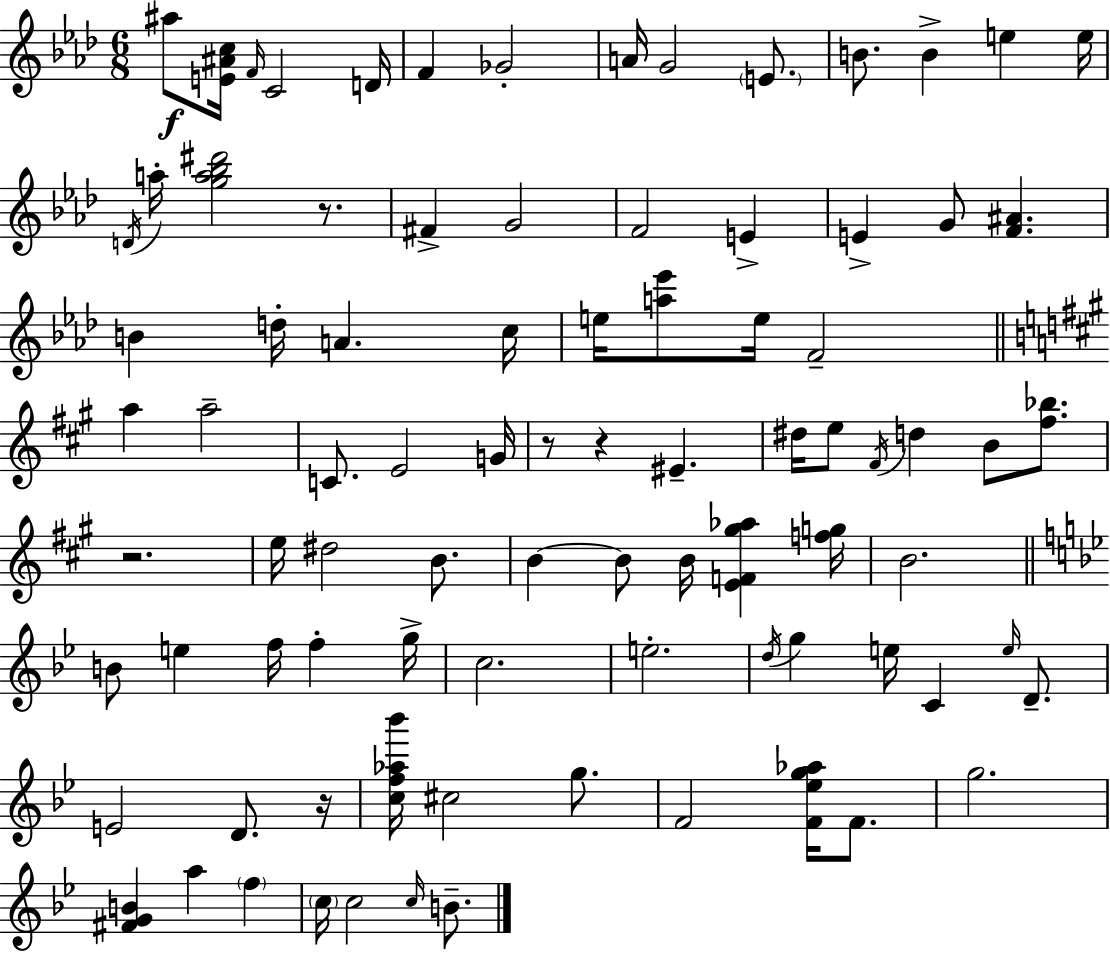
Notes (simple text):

A#5/e [E4,A#4,C5]/s {F4/s} C4/h D4/s F4/q Gb4/h A4/s G4/h E4/e. B4/e. B4/q E5/q E5/s {D4/s} A5/s [G5,A5,Bb5,D#6]/h R/e. F#4/q G4/h F4/h E4/q E4/q G4/e [F4,A#4]/q. B4/q D5/s A4/q. C5/s E5/s [A5,Eb6]/e E5/s F4/h A5/q A5/h C4/e. E4/h G4/s R/e R/q E#4/q. D#5/s E5/e {F#4/s} D5/q B4/e [F#5,Bb5]/e. R/h. E5/s D#5/h B4/e. B4/q B4/e B4/s [E4,F4,G#5,Ab5]/q [F5,G5]/s B4/h. B4/e E5/q F5/s F5/q G5/s C5/h. E5/h. {D5/s} G5/q E5/s C4/q {E5/s} D4/e. E4/h D4/e. R/s [C5,F5,Ab5,Bb6]/s C#5/h G5/e. F4/h [F4,Eb5,G5,Ab5]/s F4/e. G5/h. [F#4,G4,B4]/q A5/q F5/q C5/s C5/h {C5/s} B4/e.